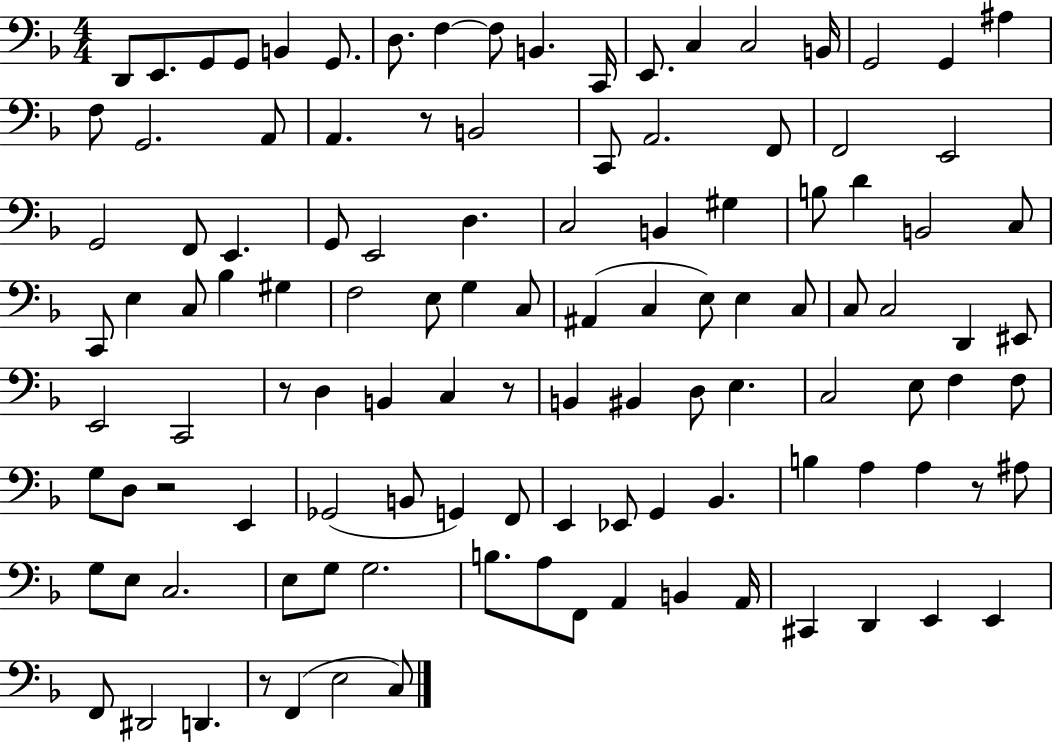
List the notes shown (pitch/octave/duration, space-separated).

D2/e E2/e. G2/e G2/e B2/q G2/e. D3/e. F3/q F3/e B2/q. C2/s E2/e. C3/q C3/h B2/s G2/h G2/q A#3/q F3/e G2/h. A2/e A2/q. R/e B2/h C2/e A2/h. F2/e F2/h E2/h G2/h F2/e E2/q. G2/e E2/h D3/q. C3/h B2/q G#3/q B3/e D4/q B2/h C3/e C2/e E3/q C3/e Bb3/q G#3/q F3/h E3/e G3/q C3/e A#2/q C3/q E3/e E3/q C3/e C3/e C3/h D2/q E#2/e E2/h C2/h R/e D3/q B2/q C3/q R/e B2/q B#2/q D3/e E3/q. C3/h E3/e F3/q F3/e G3/e D3/e R/h E2/q Gb2/h B2/e G2/q F2/e E2/q Eb2/e G2/q Bb2/q. B3/q A3/q A3/q R/e A#3/e G3/e E3/e C3/h. E3/e G3/e G3/h. B3/e. A3/e F2/e A2/q B2/q A2/s C#2/q D2/q E2/q E2/q F2/e D#2/h D2/q. R/e F2/q E3/h C3/e